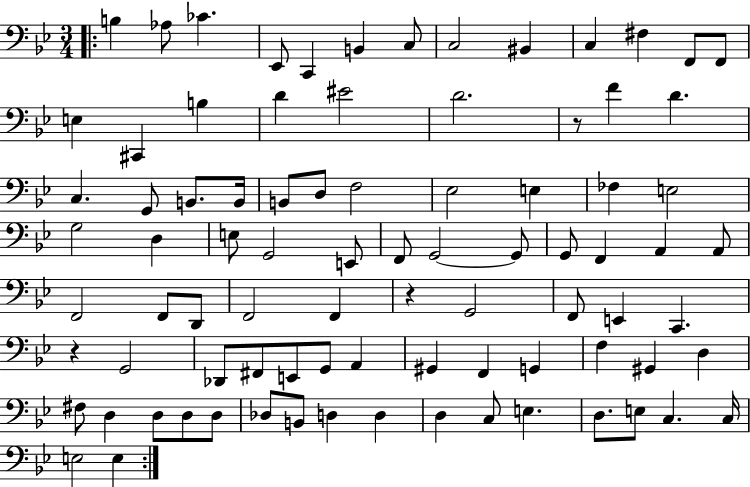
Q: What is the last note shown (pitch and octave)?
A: E3